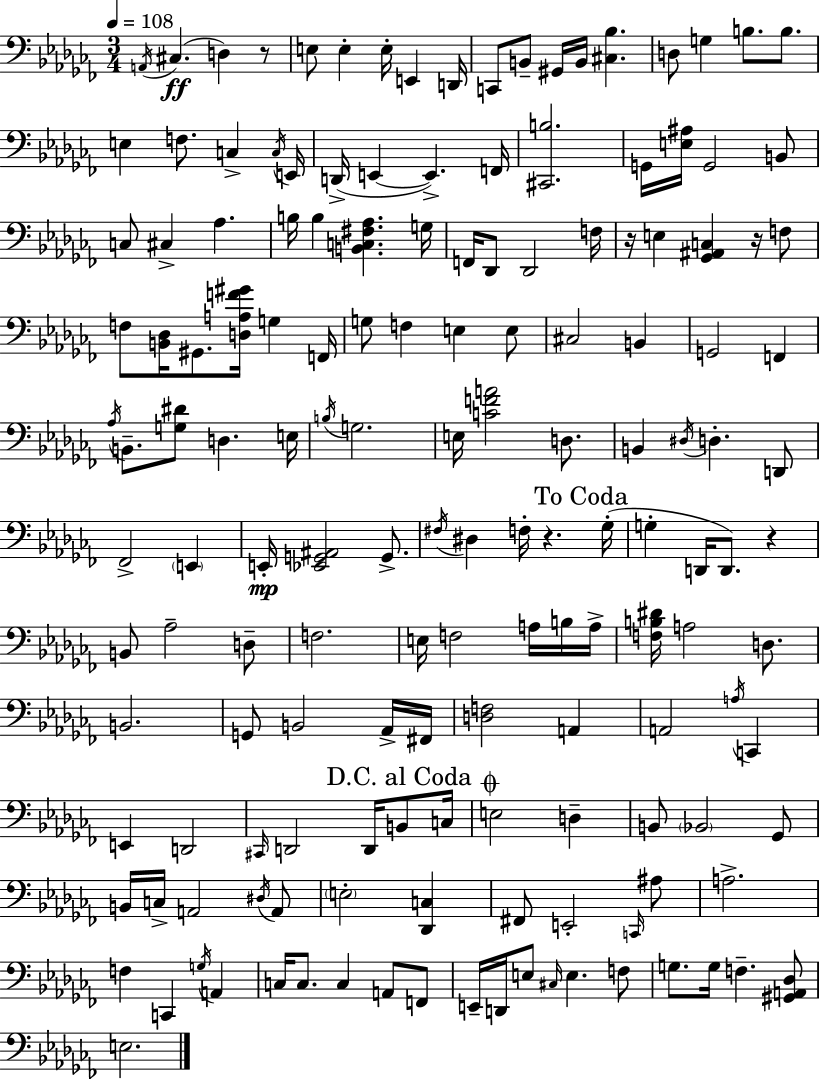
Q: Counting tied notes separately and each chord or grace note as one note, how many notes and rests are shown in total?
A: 156